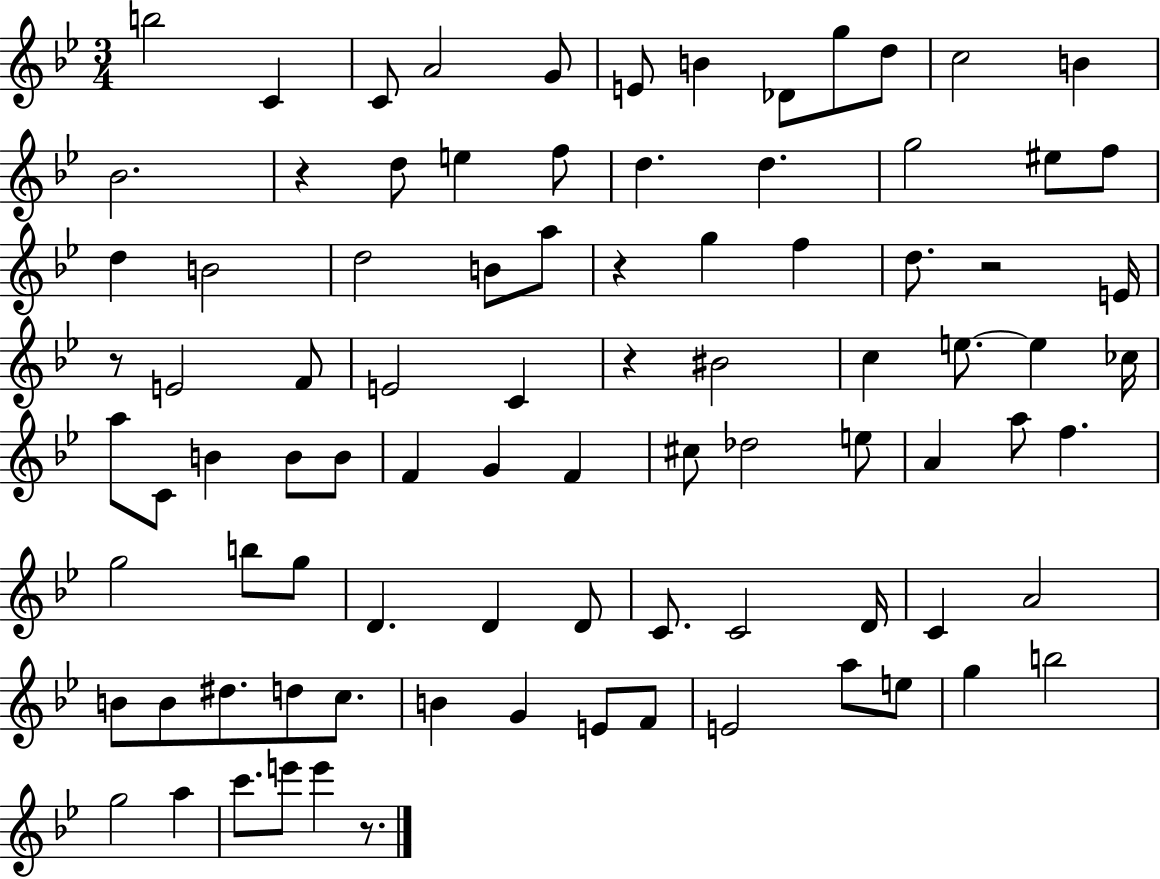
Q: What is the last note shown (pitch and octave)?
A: E6